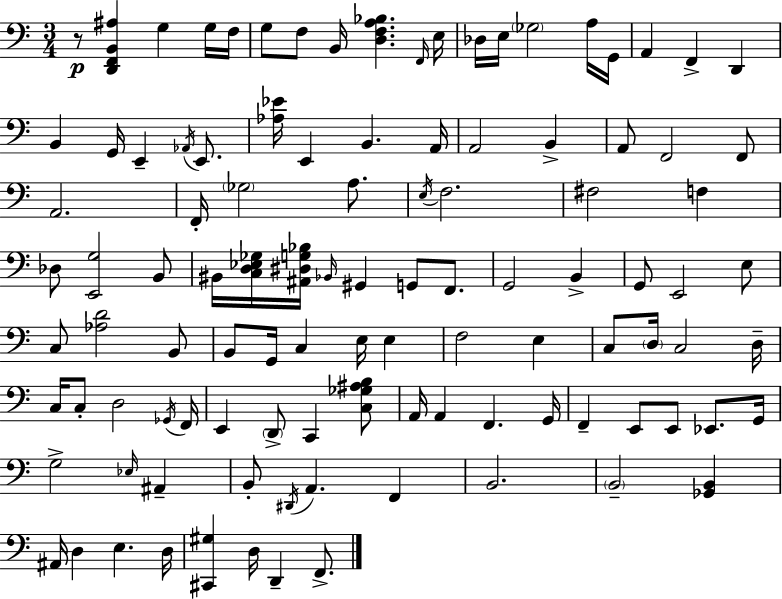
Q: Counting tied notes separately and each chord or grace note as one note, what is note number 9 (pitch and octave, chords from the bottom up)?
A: F2